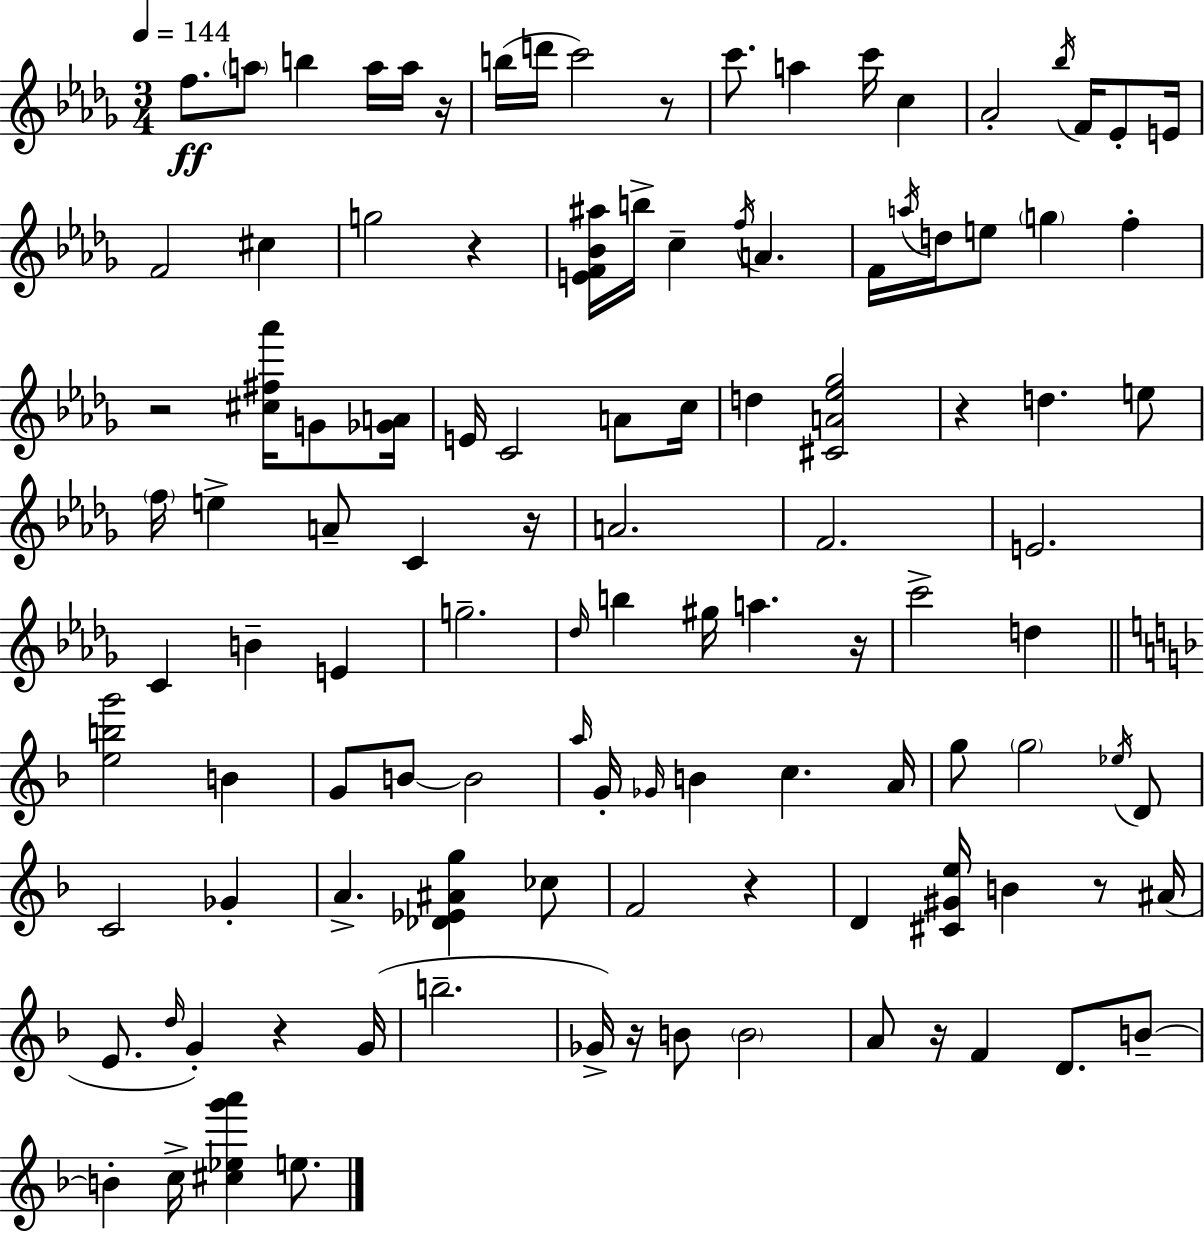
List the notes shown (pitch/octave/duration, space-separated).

F5/e. A5/e B5/q A5/s A5/s R/s B5/s D6/s C6/h R/e C6/e. A5/q C6/s C5/q Ab4/h {Bb5/s} F4/s Eb4/e E4/s F4/h C#5/q G5/h R/q [E4,F4,Bb4,A#5]/s B5/s C5/q {F5/s} A4/q. F4/s {A5/s} D5/s E5/e G5/q F5/q R/h [C#5,F#5,Ab6]/s G4/e [Gb4,A4]/s E4/s C4/h A4/e C5/s D5/q [C#4,A4,Eb5,Gb5]/h R/q D5/q. E5/e F5/s E5/q A4/e C4/q R/s A4/h. F4/h. E4/h. C4/q B4/q E4/q G5/h. {Db5/s} B5/q G#5/s A5/q. R/s C6/h D5/q [E5,B5,G6]/h B4/q G4/e B4/e B4/h {A5/s} G4/s {Gb4/s} B4/q C5/q. A4/s G5/e G5/h {Eb5/s} D4/e C4/h Gb4/q A4/q. [Db4,Eb4,A#4,G5]/q Cb5/e F4/h R/q D4/q [C#4,G#4,E5]/s B4/q R/e A#4/s E4/e. {D5/s} G4/q R/q G4/s B5/h. Gb4/s R/s B4/e B4/h A4/e R/s F4/q D4/e. B4/e B4/q C5/s [C#5,Eb5,G6,A6]/q E5/e.